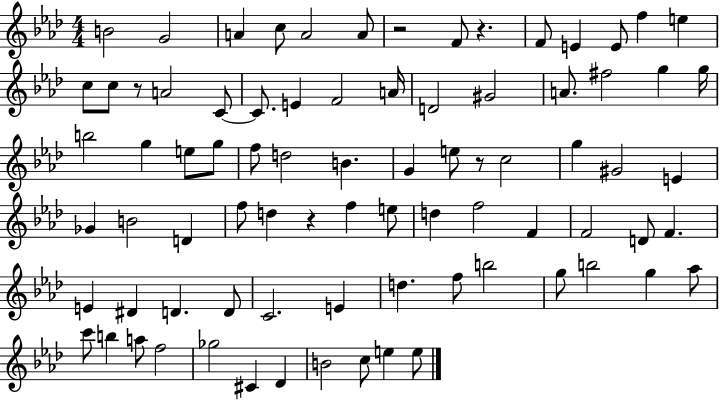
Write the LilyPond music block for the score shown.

{
  \clef treble
  \numericTimeSignature
  \time 4/4
  \key aes \major
  b'2 g'2 | a'4 c''8 a'2 a'8 | r2 f'8 r4. | f'8 e'4 e'8 f''4 e''4 | \break c''8 c''8 r8 a'2 c'8~ | c'8. e'4 f'2 a'16 | d'2 gis'2 | a'8. fis''2 g''4 g''16 | \break b''2 g''4 e''8 g''8 | f''8 d''2 b'4. | g'4 e''8 r8 c''2 | g''4 gis'2 e'4 | \break ges'4 b'2 d'4 | f''8 d''4 r4 f''4 e''8 | d''4 f''2 f'4 | f'2 d'8 f'4. | \break e'4 dis'4 d'4. d'8 | c'2. e'4 | d''4. f''8 b''2 | g''8 b''2 g''4 aes''8 | \break c'''8 b''4 a''8 f''2 | ges''2 cis'4 des'4 | b'2 c''8 e''4 e''8 | \bar "|."
}